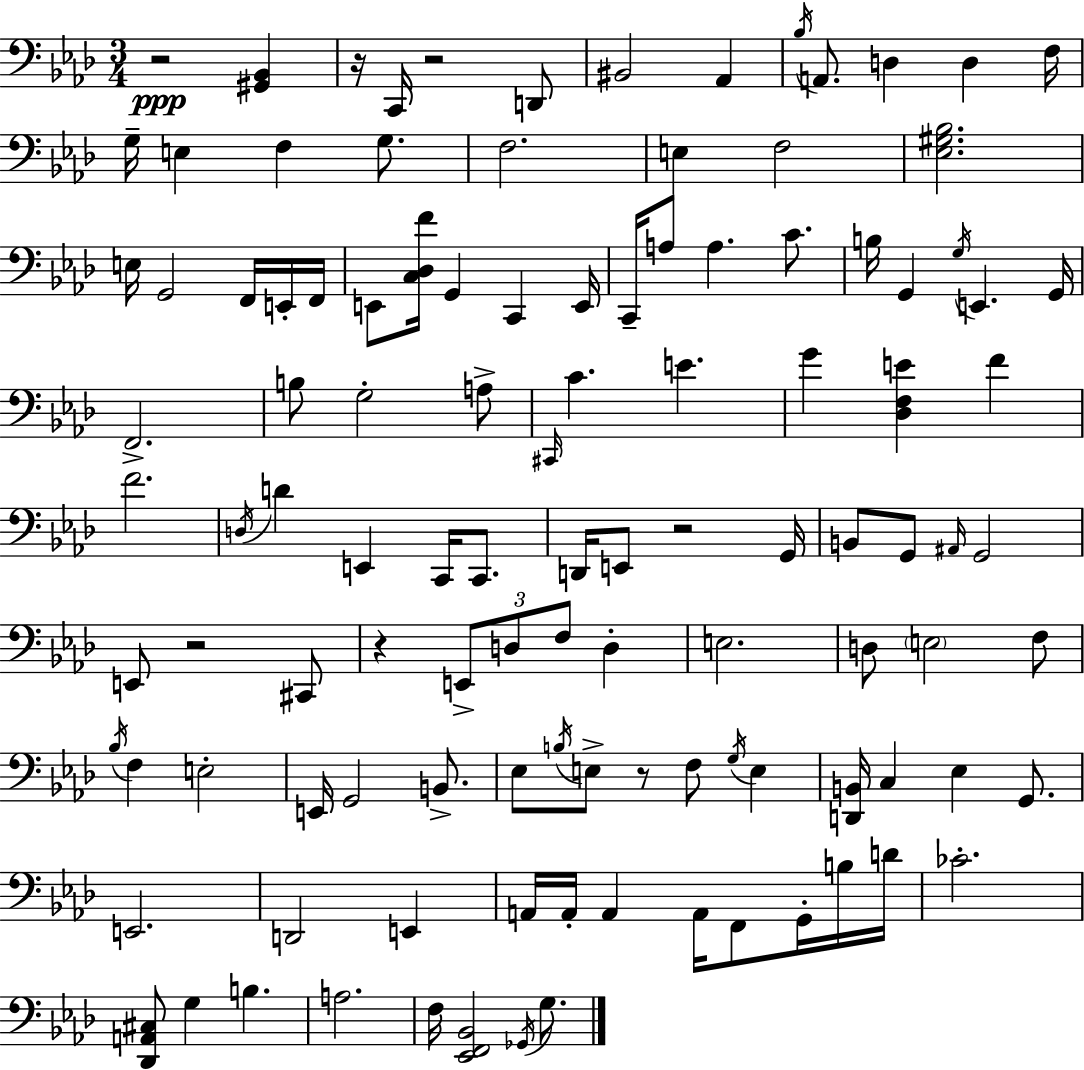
{
  \clef bass
  \numericTimeSignature
  \time 3/4
  \key aes \major
  r2\ppp <gis, bes,>4 | r16 c,16 r2 d,8 | bis,2 aes,4 | \acciaccatura { bes16 } a,8. d4 d4 f16 | \break g16-- e4 f4 g8. | f2. | e4 f2 | <ees gis bes>2. | \break e16 g,2 f,16 e,16-. f,16 | e,8 <c des f'>16 g,4 c,4 e,16 | c,16-- a8 a4. c'8. | b16 g,4 \acciaccatura { g16 } e,4. g,16 | \break f,2.-> | b8 g2-. a8-> | \grace { cis,16 } c'4. e'4. | g'4 <des f e'>4 f'4 | \break f'2. | \acciaccatura { d16 } d'4 e,4 c,16 c,8. | d,16 e,8 r2 g,16 | b,8 g,8 \grace { ais,16 } g,2 | \break e,8 r2 cis,8 | r4 \tuplet 3/2 { e,8-> d8 f8 } d4-. | e2. | d8 \parenthesize e2 f8 | \break \acciaccatura { bes16 } f4 e2-. | e,16 g,2 b,8.-> | ees8 \acciaccatura { b16 } e8-> r8 f8 \acciaccatura { g16 } e4 | <d, b,>16 c4 ees4 g,8. | \break e,2. | d,2 e,4 | a,16 a,16-. a,4 a,16 f,8 g,16-. b16 d'16 | ces'2.-. | \break <des, a, cis>8 g4 b4. | a2. | f16 <ees, f, bes,>2 \acciaccatura { ges,16 } g8. | \bar "|."
}